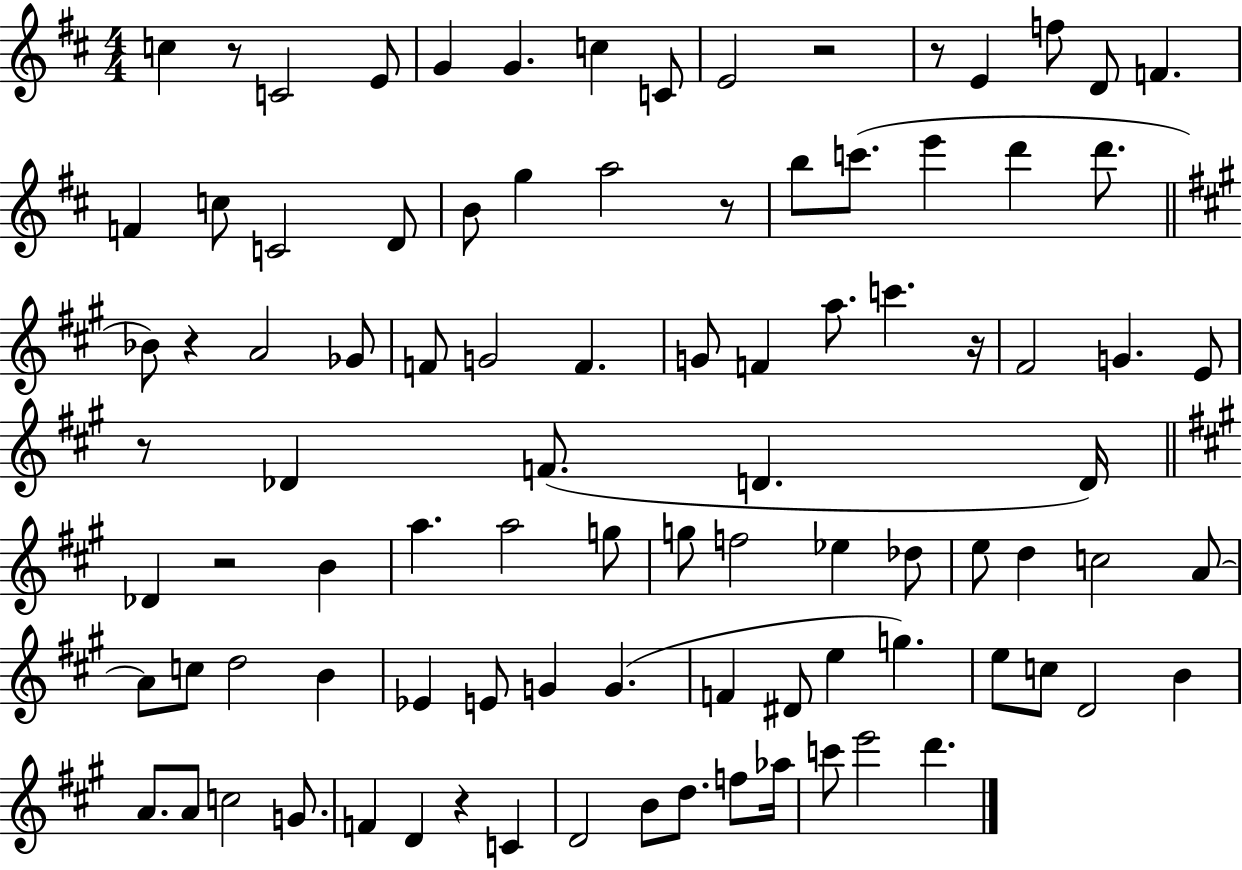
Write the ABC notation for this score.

X:1
T:
M:4/4
L:1/8
K:D
=c2 z =C4 E | G2 G3 =c2 =C | E4 z4 | z E2 =f D =F3 |
=F2 =c =C4 D | B g2 a4 z | b (=c'3/2 e'2 d'2 d'3/2 ||
K:A
_B) z2 A4 _G | =F =G4 =F3 | =G =F2 a3/2 =c'3 z/2 | F4 =G3 E |
z _D2 (=F3/2 =D3 =D/2) ||
K:A
_D2 z4 B2 | a3 a4 =g | =g =f4 _e2 _d | e d2 =c4 A- |
A =c d4 B2 | _E2 =E =G2 (=G3 | =F2 ^D e2 =g3) | e =c D4 B2 |
A3/2 A =c4 =G3/2 | =F2 D2 z2 =C2 | D4 B d3/2 =f _a/2 | =c' e'4 d'3 |]